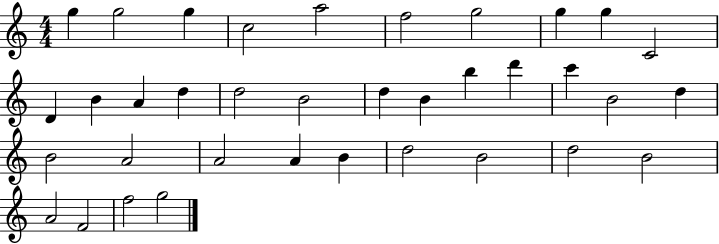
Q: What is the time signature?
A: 4/4